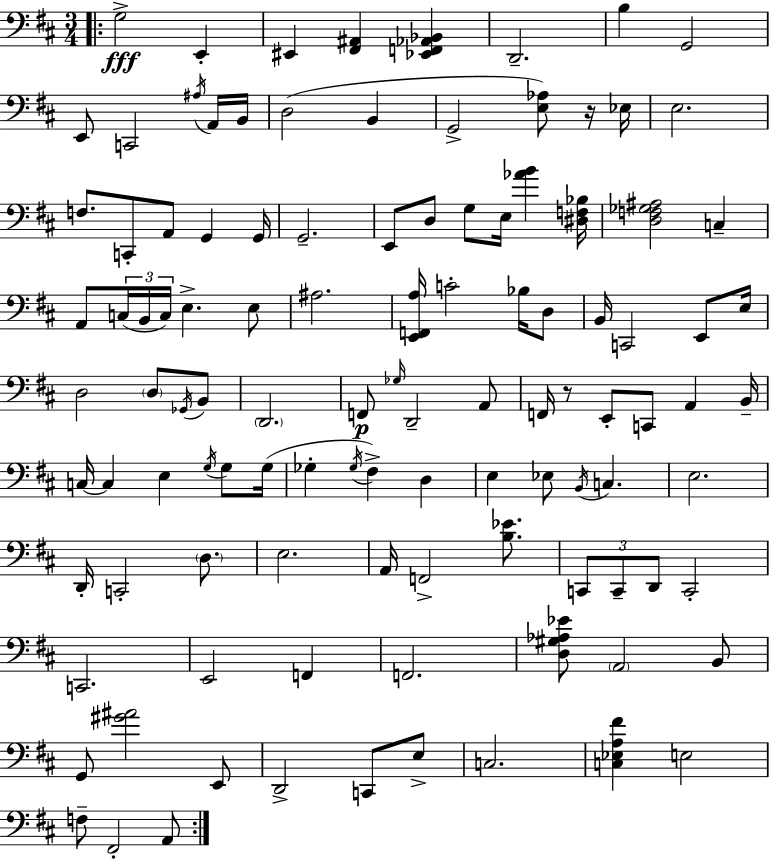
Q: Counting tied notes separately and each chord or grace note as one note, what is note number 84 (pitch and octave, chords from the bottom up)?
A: [B3,Eb4]